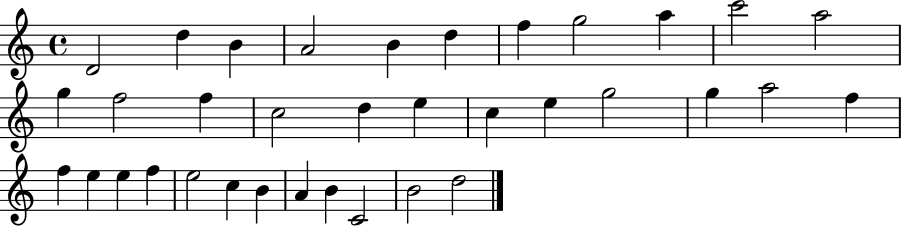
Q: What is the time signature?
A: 4/4